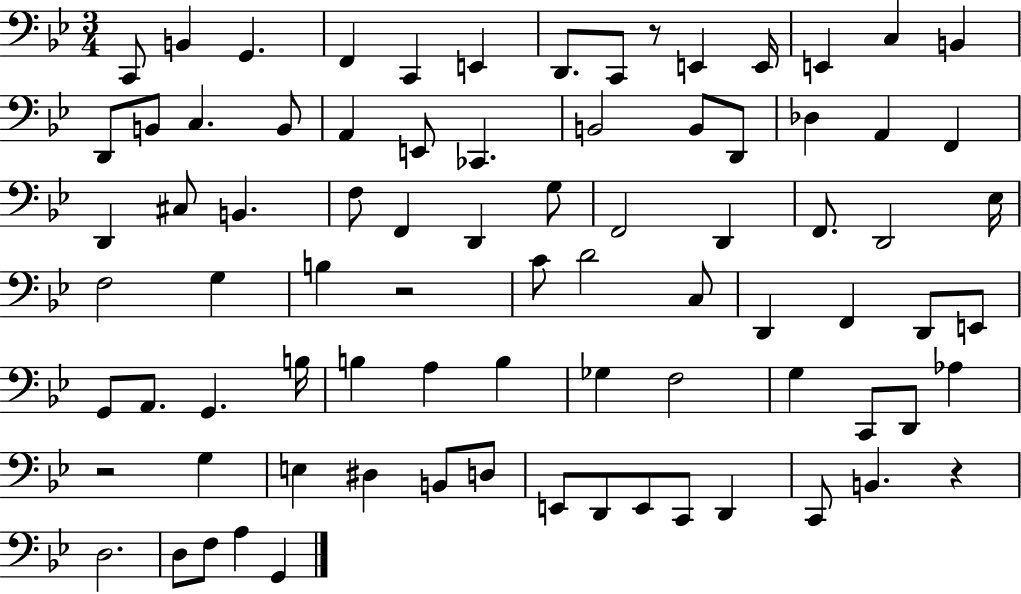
X:1
T:
M:3/4
L:1/8
K:Bb clef=bass
C,, =B,,2 G,,3 | F,,2 C,,2 =E,,2 | D,,3/2 C,, z =E,,2 =E,,/2 | =E,,2 C,2 =B,,2 |
D,, =B,, C,3 =B,, | A,,2 =E,, _C,,3 | =B,,4 =B,, D,, | _D,2 A,,2 F,,2 |
D,,2 ^C, =B,,3 | F, F,,2 D,,2 G, | F,,4 D,,2 | F,,3/2 D,,4 E,/2 |
F,4 G,2 | =B,2 z4 | C D4 C, | D,,2 F,,2 D,, =E,, |
G,, A,,3/2 G,,3 =B,/2 | =B,2 A,2 =B,2 | _G,2 F,4 | G,2 C,, D,, _A,2 |
z4 G,2 | =E,2 ^D,2 =B,, =D, | =E,, D,, =E,, C,, D,,2 | C,, =B,,3 z2 |
D,6 | D, F, A,2 G,,2 |]